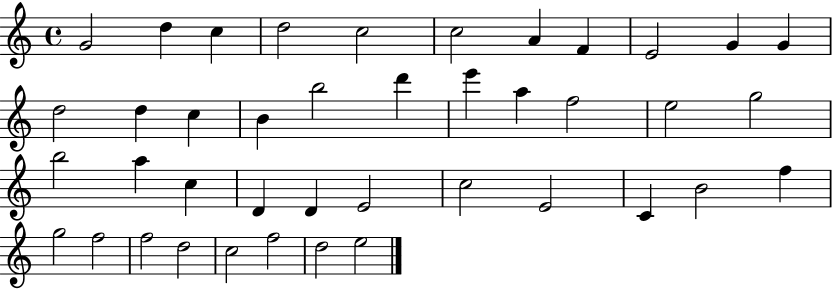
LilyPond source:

{
  \clef treble
  \time 4/4
  \defaultTimeSignature
  \key c \major
  g'2 d''4 c''4 | d''2 c''2 | c''2 a'4 f'4 | e'2 g'4 g'4 | \break d''2 d''4 c''4 | b'4 b''2 d'''4 | e'''4 a''4 f''2 | e''2 g''2 | \break b''2 a''4 c''4 | d'4 d'4 e'2 | c''2 e'2 | c'4 b'2 f''4 | \break g''2 f''2 | f''2 d''2 | c''2 f''2 | d''2 e''2 | \break \bar "|."
}